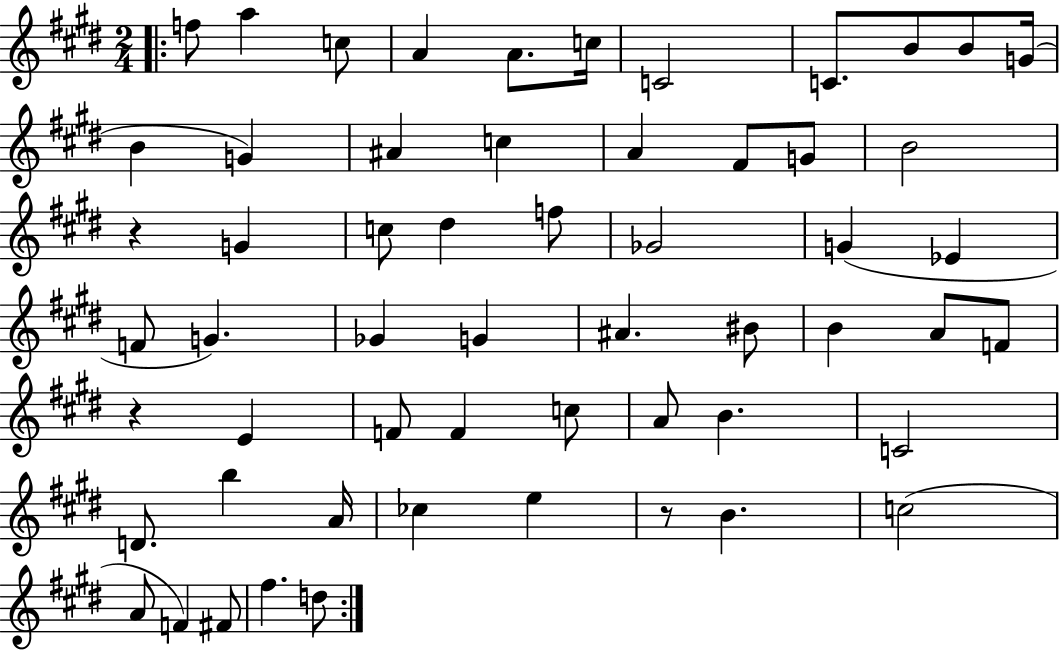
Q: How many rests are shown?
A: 3